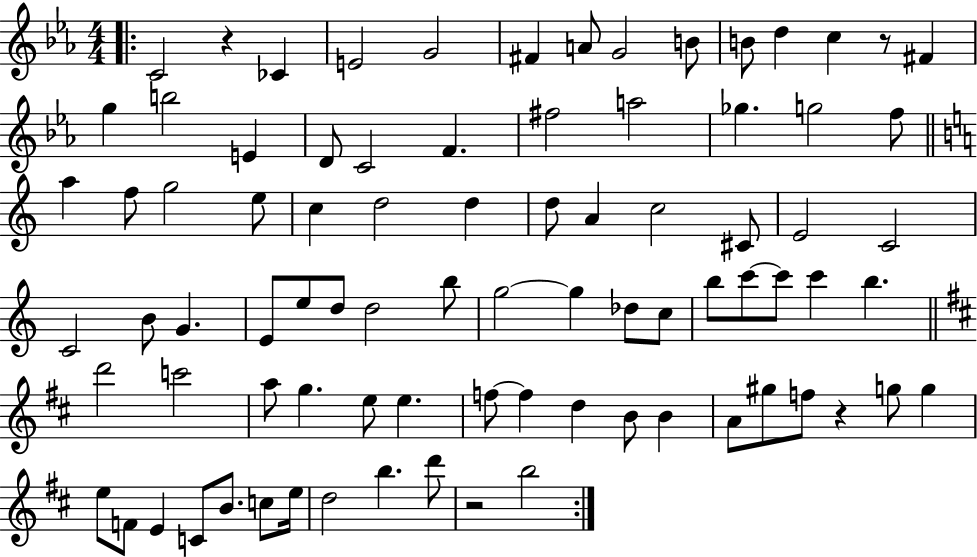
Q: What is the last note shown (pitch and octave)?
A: B5